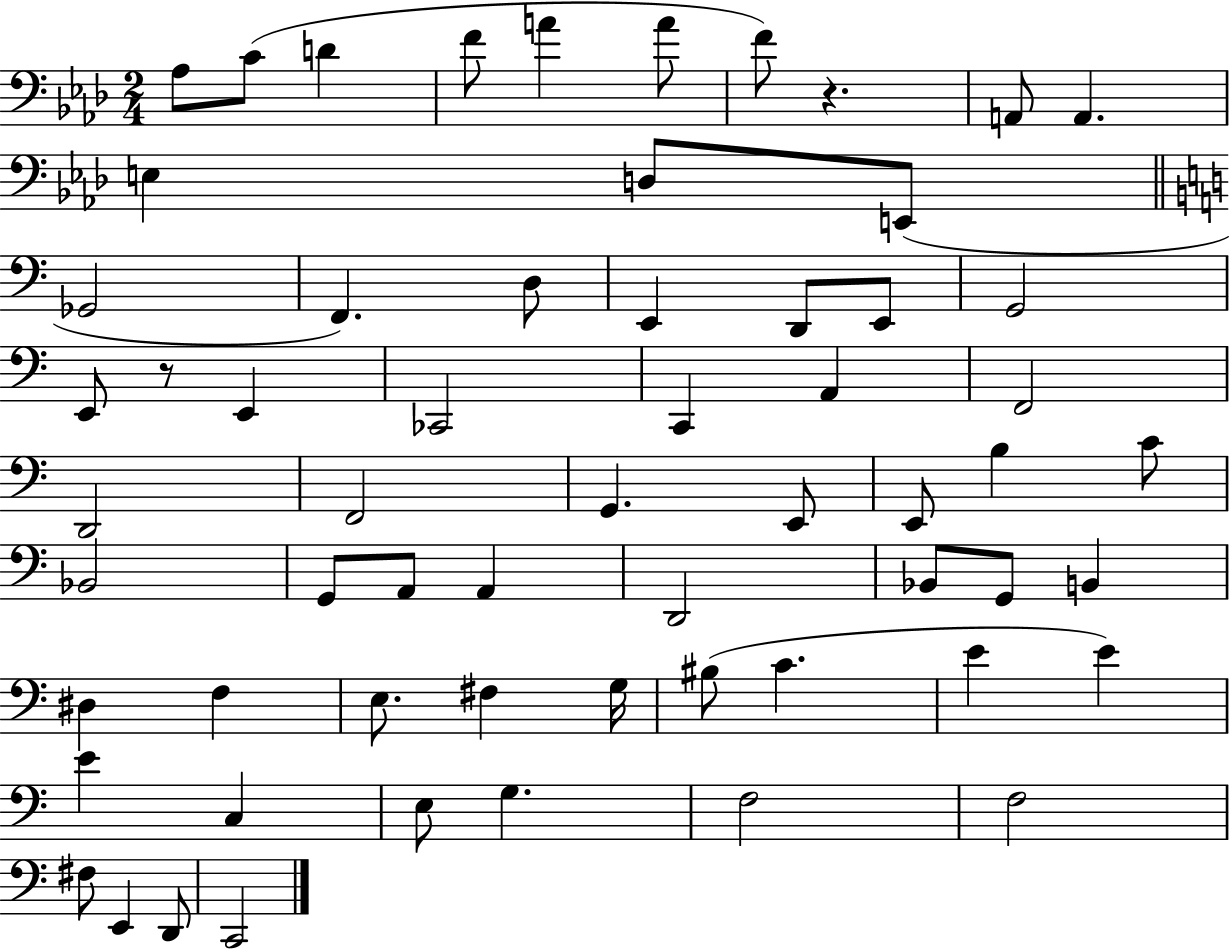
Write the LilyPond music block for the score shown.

{
  \clef bass
  \numericTimeSignature
  \time 2/4
  \key aes \major
  aes8 c'8( d'4 | f'8 a'4 a'8 | f'8) r4. | a,8 a,4. | \break e4 d8 e,8( | \bar "||" \break \key c \major ges,2 | f,4.) d8 | e,4 d,8 e,8 | g,2 | \break e,8 r8 e,4 | ces,2 | c,4 a,4 | f,2 | \break d,2 | f,2 | g,4. e,8 | e,8 b4 c'8 | \break bes,2 | g,8 a,8 a,4 | d,2 | bes,8 g,8 b,4 | \break dis4 f4 | e8. fis4 g16 | bis8( c'4. | e'4 e'4) | \break e'4 c4 | e8 g4. | f2 | f2 | \break fis8 e,4 d,8 | c,2 | \bar "|."
}